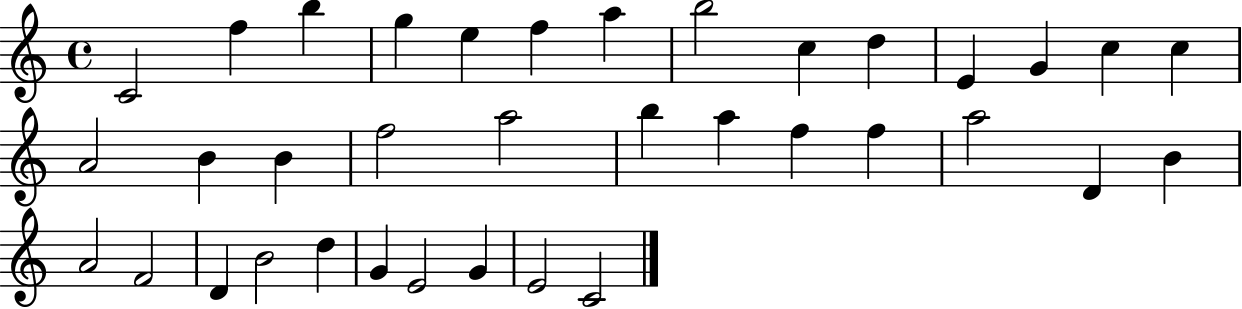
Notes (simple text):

C4/h F5/q B5/q G5/q E5/q F5/q A5/q B5/h C5/q D5/q E4/q G4/q C5/q C5/q A4/h B4/q B4/q F5/h A5/h B5/q A5/q F5/q F5/q A5/h D4/q B4/q A4/h F4/h D4/q B4/h D5/q G4/q E4/h G4/q E4/h C4/h